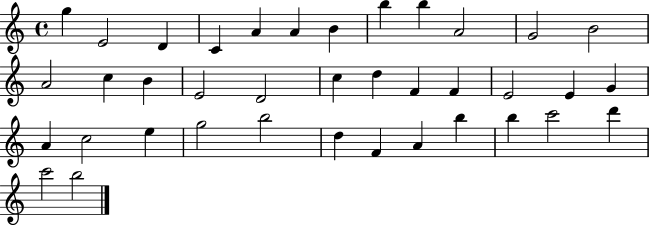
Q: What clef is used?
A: treble